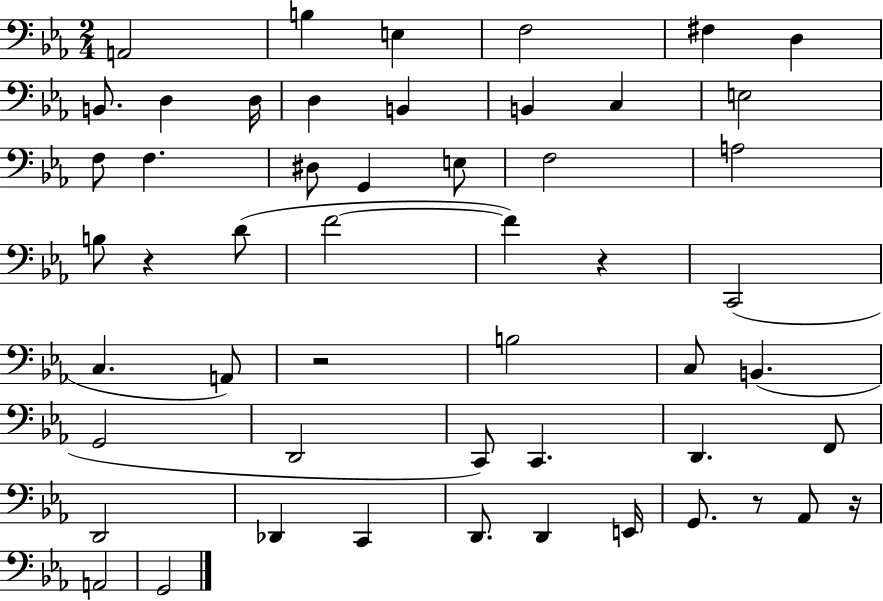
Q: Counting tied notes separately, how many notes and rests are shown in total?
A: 52